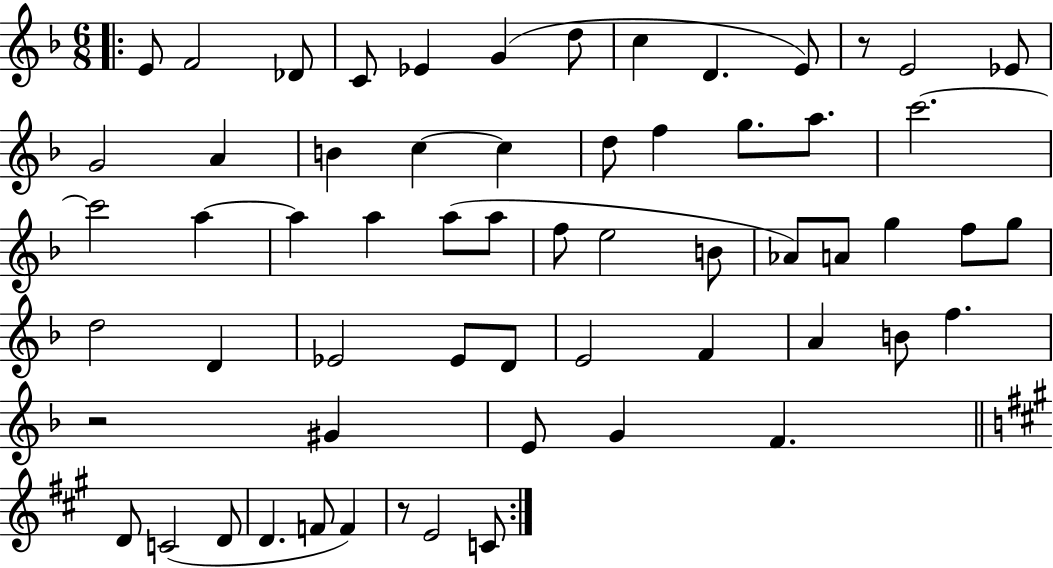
E4/e F4/h Db4/e C4/e Eb4/q G4/q D5/e C5/q D4/q. E4/e R/e E4/h Eb4/e G4/h A4/q B4/q C5/q C5/q D5/e F5/q G5/e. A5/e. C6/h. C6/h A5/q A5/q A5/q A5/e A5/e F5/e E5/h B4/e Ab4/e A4/e G5/q F5/e G5/e D5/h D4/q Eb4/h Eb4/e D4/e E4/h F4/q A4/q B4/e F5/q. R/h G#4/q E4/e G4/q F4/q. D4/e C4/h D4/e D4/q. F4/e F4/q R/e E4/h C4/e